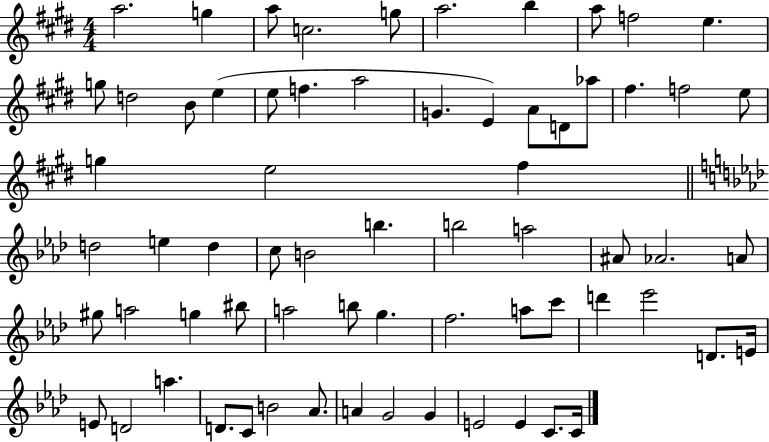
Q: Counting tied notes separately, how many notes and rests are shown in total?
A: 67